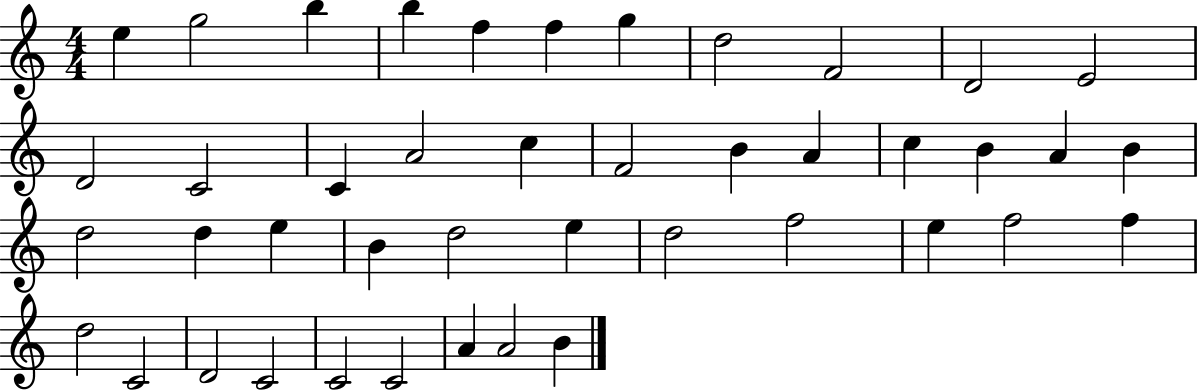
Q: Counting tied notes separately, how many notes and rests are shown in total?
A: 43